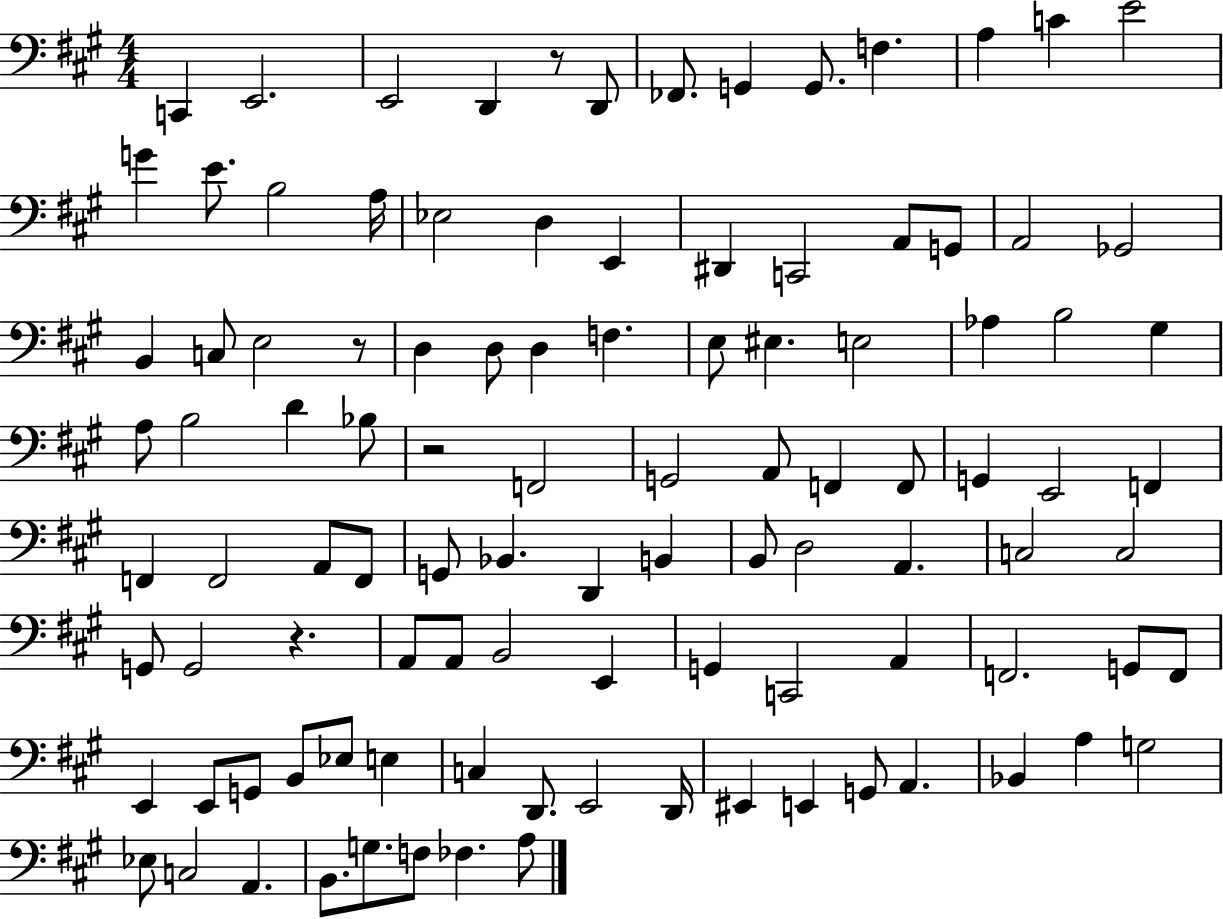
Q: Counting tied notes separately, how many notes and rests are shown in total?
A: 104